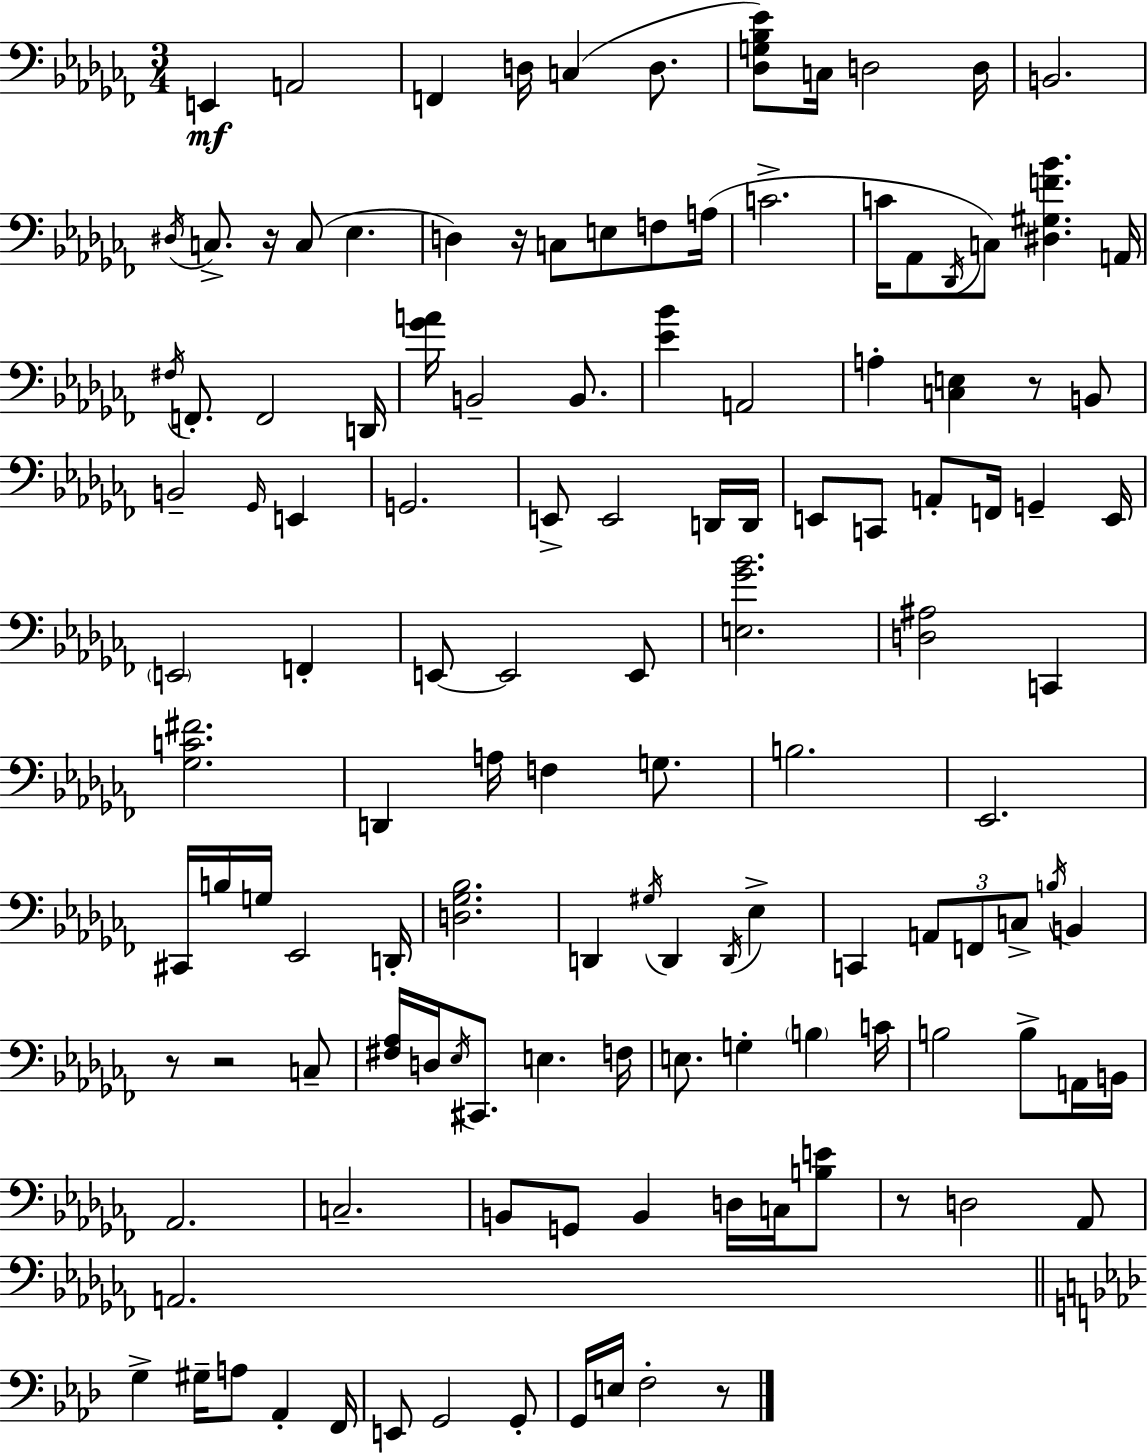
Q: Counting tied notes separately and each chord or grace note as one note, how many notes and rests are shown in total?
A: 129